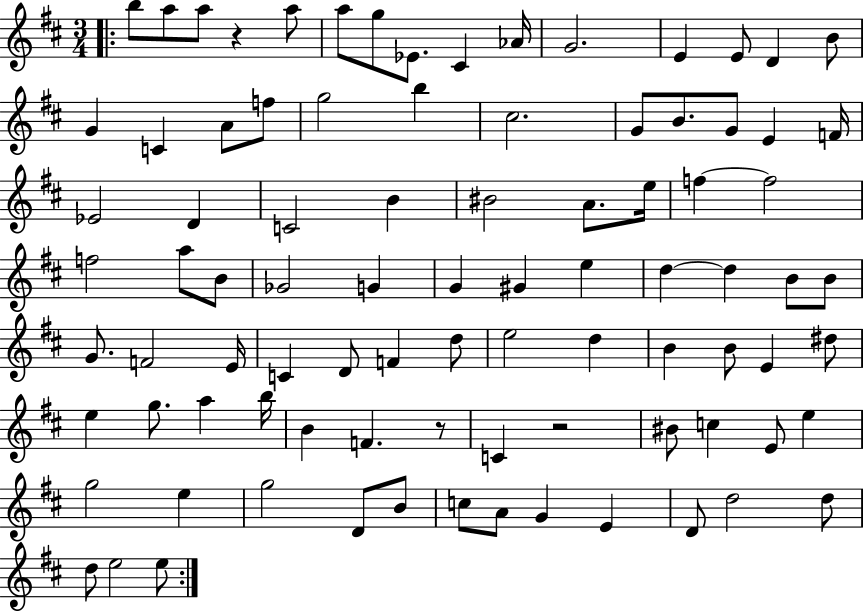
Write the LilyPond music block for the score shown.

{
  \clef treble
  \numericTimeSignature
  \time 3/4
  \key d \major
  \repeat volta 2 { \bar ".|:" b''8 a''8 a''8 r4 a''8 | a''8 g''8 ees'8. cis'4 aes'16 | g'2. | e'4 e'8 d'4 b'8 | \break g'4 c'4 a'8 f''8 | g''2 b''4 | cis''2. | g'8 b'8. g'8 e'4 f'16 | \break ees'2 d'4 | c'2 b'4 | bis'2 a'8. e''16 | f''4~ f''2 | \break f''2 a''8 b'8 | ges'2 g'4 | g'4 gis'4 e''4 | d''4~ d''4 b'8 b'8 | \break g'8. f'2 e'16 | c'4 d'8 f'4 d''8 | e''2 d''4 | b'4 b'8 e'4 dis''8 | \break e''4 g''8. a''4 b''16 | b'4 f'4. r8 | c'4 r2 | bis'8 c''4 e'8 e''4 | \break g''2 e''4 | g''2 d'8 b'8 | c''8 a'8 g'4 e'4 | d'8 d''2 d''8 | \break d''8 e''2 e''8 | }
}